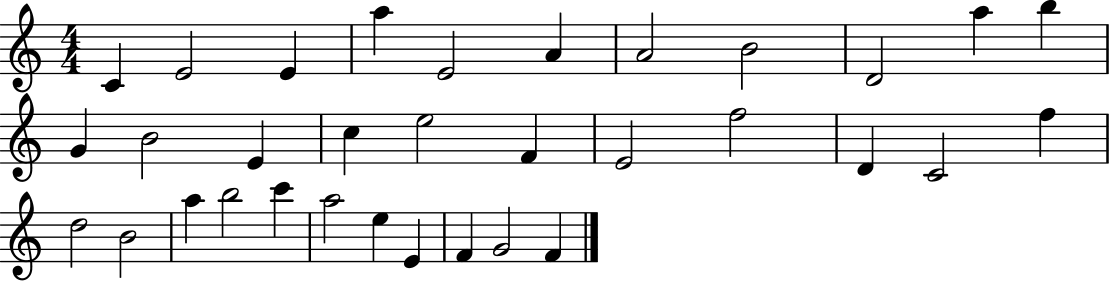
C4/q E4/h E4/q A5/q E4/h A4/q A4/h B4/h D4/h A5/q B5/q G4/q B4/h E4/q C5/q E5/h F4/q E4/h F5/h D4/q C4/h F5/q D5/h B4/h A5/q B5/h C6/q A5/h E5/q E4/q F4/q G4/h F4/q